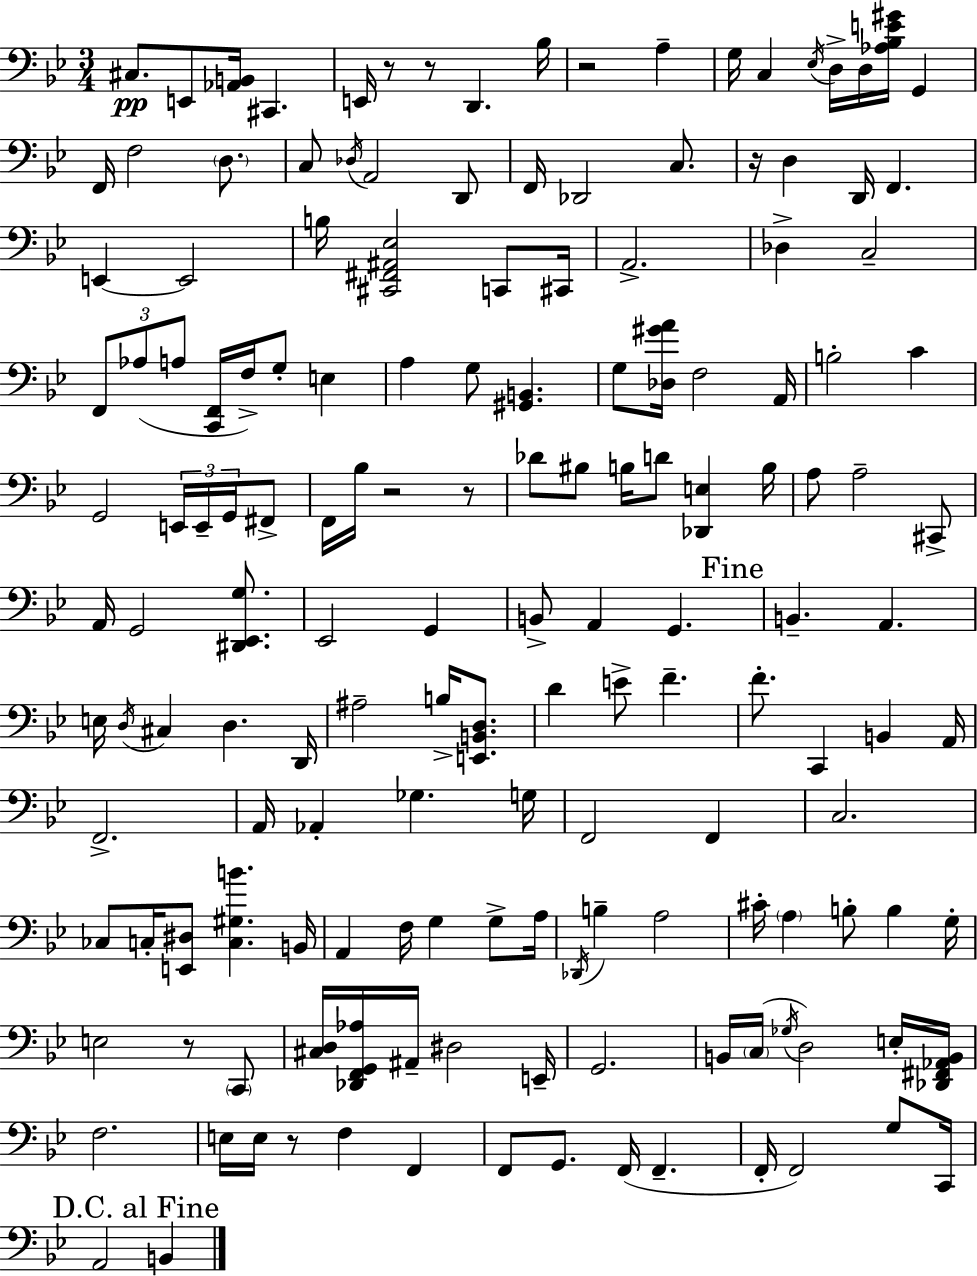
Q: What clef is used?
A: bass